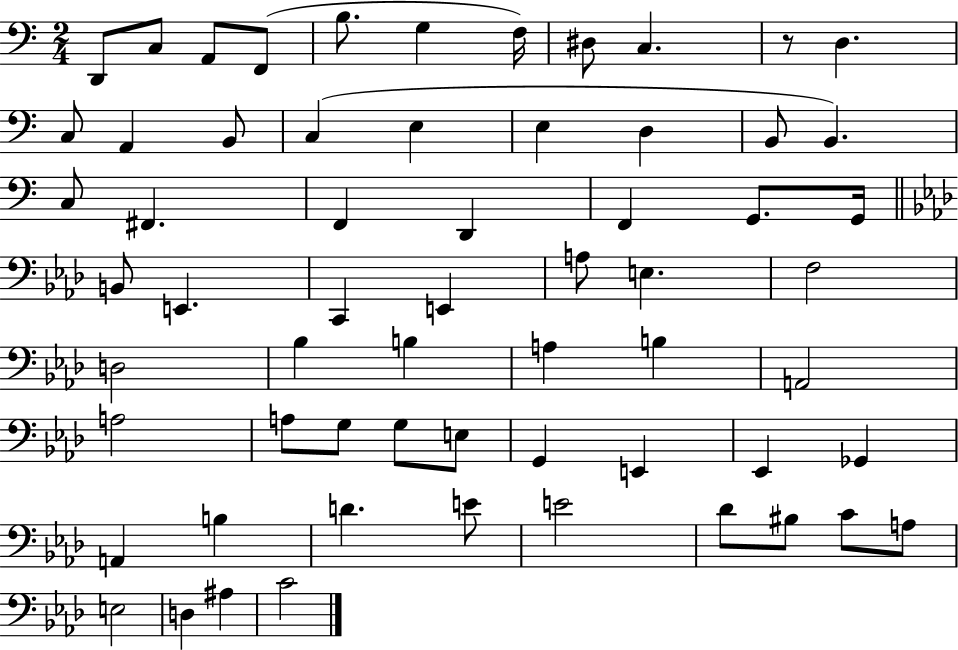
D2/e C3/e A2/e F2/e B3/e. G3/q F3/s D#3/e C3/q. R/e D3/q. C3/e A2/q B2/e C3/q E3/q E3/q D3/q B2/e B2/q. C3/e F#2/q. F2/q D2/q F2/q G2/e. G2/s B2/e E2/q. C2/q E2/q A3/e E3/q. F3/h D3/h Bb3/q B3/q A3/q B3/q A2/h A3/h A3/e G3/e G3/e E3/e G2/q E2/q Eb2/q Gb2/q A2/q B3/q D4/q. E4/e E4/h Db4/e B#3/e C4/e A3/e E3/h D3/q A#3/q C4/h